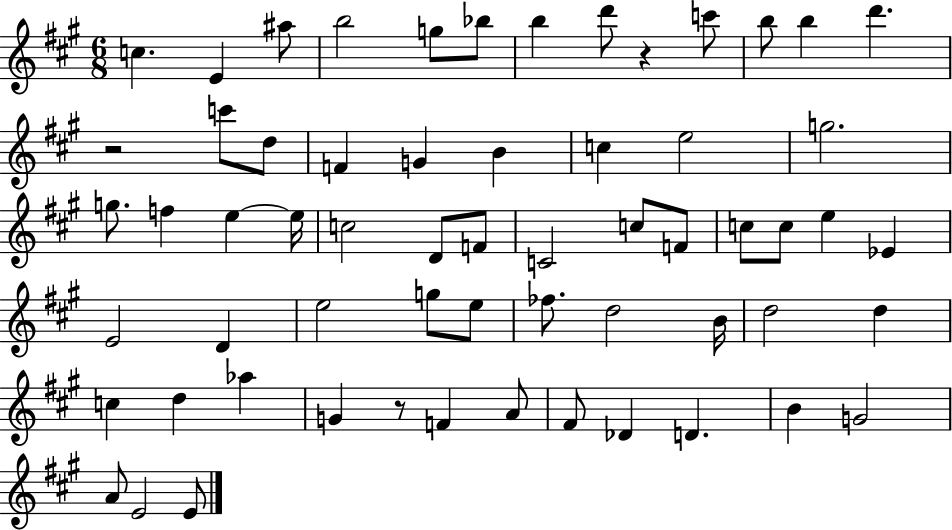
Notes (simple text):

C5/q. E4/q A#5/e B5/h G5/e Bb5/e B5/q D6/e R/q C6/e B5/e B5/q D6/q. R/h C6/e D5/e F4/q G4/q B4/q C5/q E5/h G5/h. G5/e. F5/q E5/q E5/s C5/h D4/e F4/e C4/h C5/e F4/e C5/e C5/e E5/q Eb4/q E4/h D4/q E5/h G5/e E5/e Fb5/e. D5/h B4/s D5/h D5/q C5/q D5/q Ab5/q G4/q R/e F4/q A4/e F#4/e Db4/q D4/q. B4/q G4/h A4/e E4/h E4/e